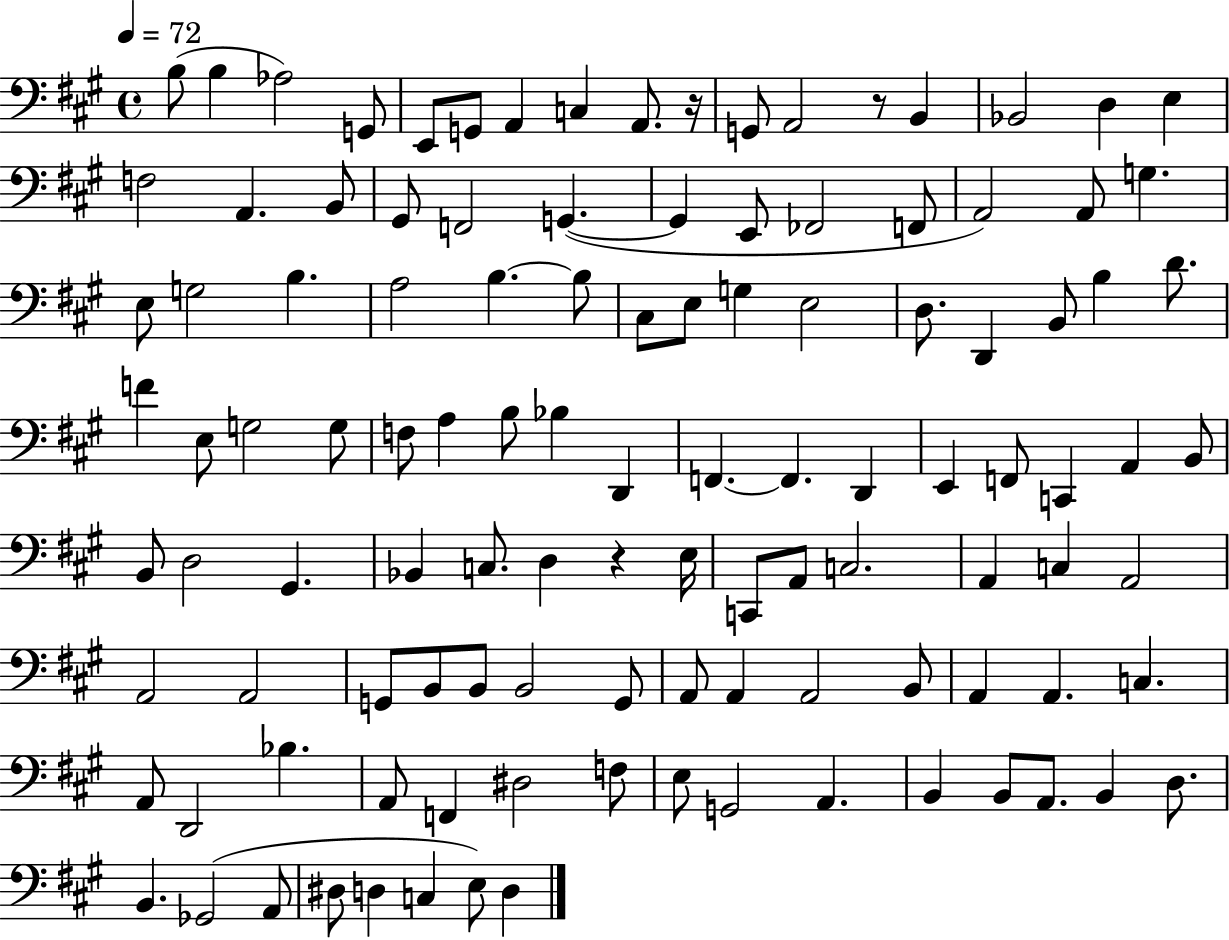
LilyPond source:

{
  \clef bass
  \time 4/4
  \defaultTimeSignature
  \key a \major
  \tempo 4 = 72
  b8( b4 aes2) g,8 | e,8 g,8 a,4 c4 a,8. r16 | g,8 a,2 r8 b,4 | bes,2 d4 e4 | \break f2 a,4. b,8 | gis,8 f,2 g,4.~( | g,4 e,8 fes,2 f,8 | a,2) a,8 g4. | \break e8 g2 b4. | a2 b4.~ b8 | cis8 e8 g4 e2 | d8. d,4 b,8 b4 d'8. | \break f'4 e8 g2 g8 | f8 a4 b8 bes4 d,4 | f,4.~ f,4. d,4 | e,4 f,8 c,4 a,4 b,8 | \break b,8 d2 gis,4. | bes,4 c8. d4 r4 e16 | c,8 a,8 c2. | a,4 c4 a,2 | \break a,2 a,2 | g,8 b,8 b,8 b,2 g,8 | a,8 a,4 a,2 b,8 | a,4 a,4. c4. | \break a,8 d,2 bes4. | a,8 f,4 dis2 f8 | e8 g,2 a,4. | b,4 b,8 a,8. b,4 d8. | \break b,4. ges,2( a,8 | dis8 d4 c4 e8) d4 | \bar "|."
}